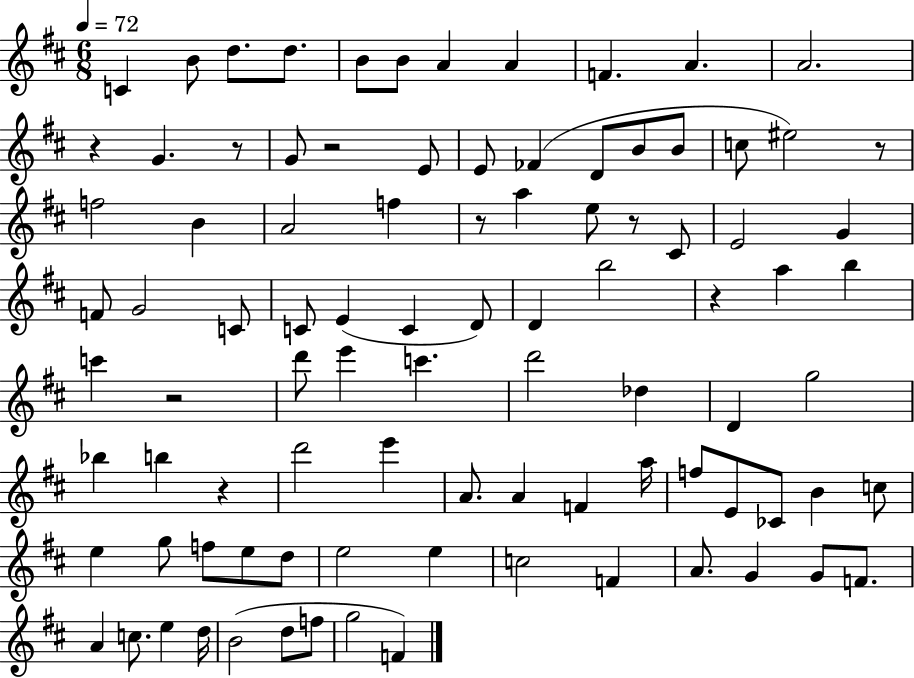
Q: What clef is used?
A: treble